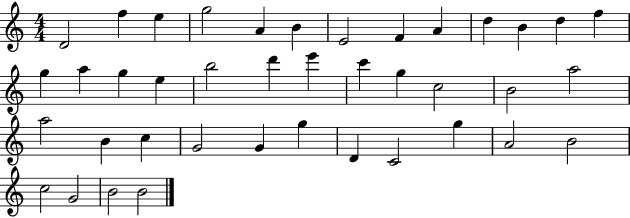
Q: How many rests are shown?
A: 0